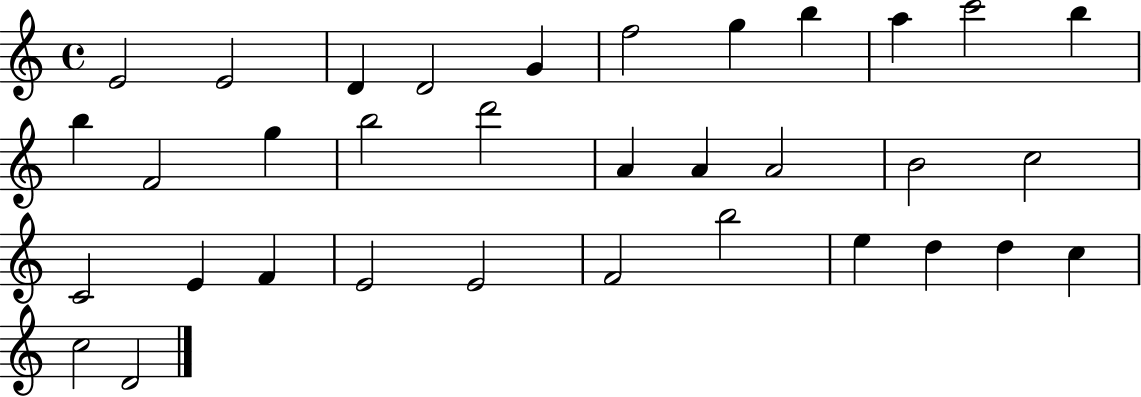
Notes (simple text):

E4/h E4/h D4/q D4/h G4/q F5/h G5/q B5/q A5/q C6/h B5/q B5/q F4/h G5/q B5/h D6/h A4/q A4/q A4/h B4/h C5/h C4/h E4/q F4/q E4/h E4/h F4/h B5/h E5/q D5/q D5/q C5/q C5/h D4/h